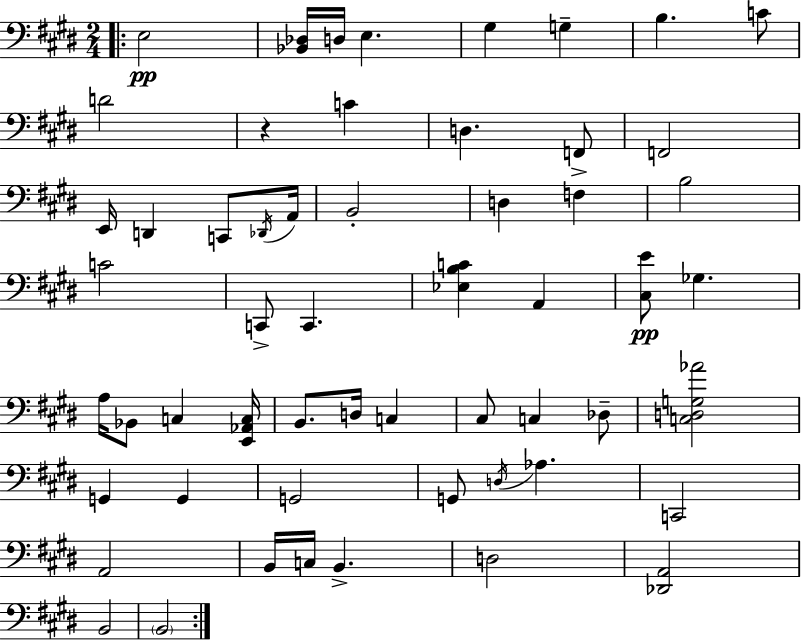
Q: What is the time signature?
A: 2/4